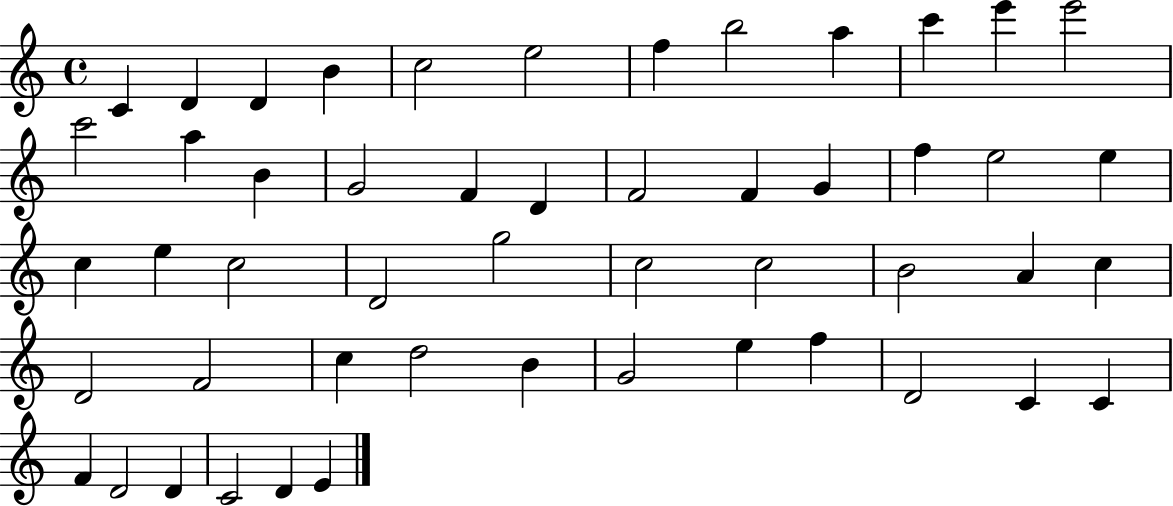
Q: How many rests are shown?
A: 0